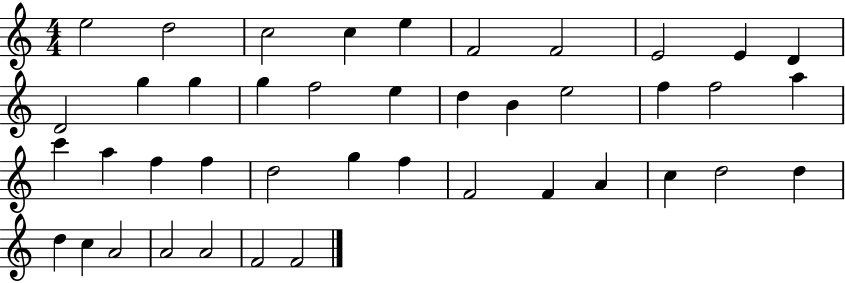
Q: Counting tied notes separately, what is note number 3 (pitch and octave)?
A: C5